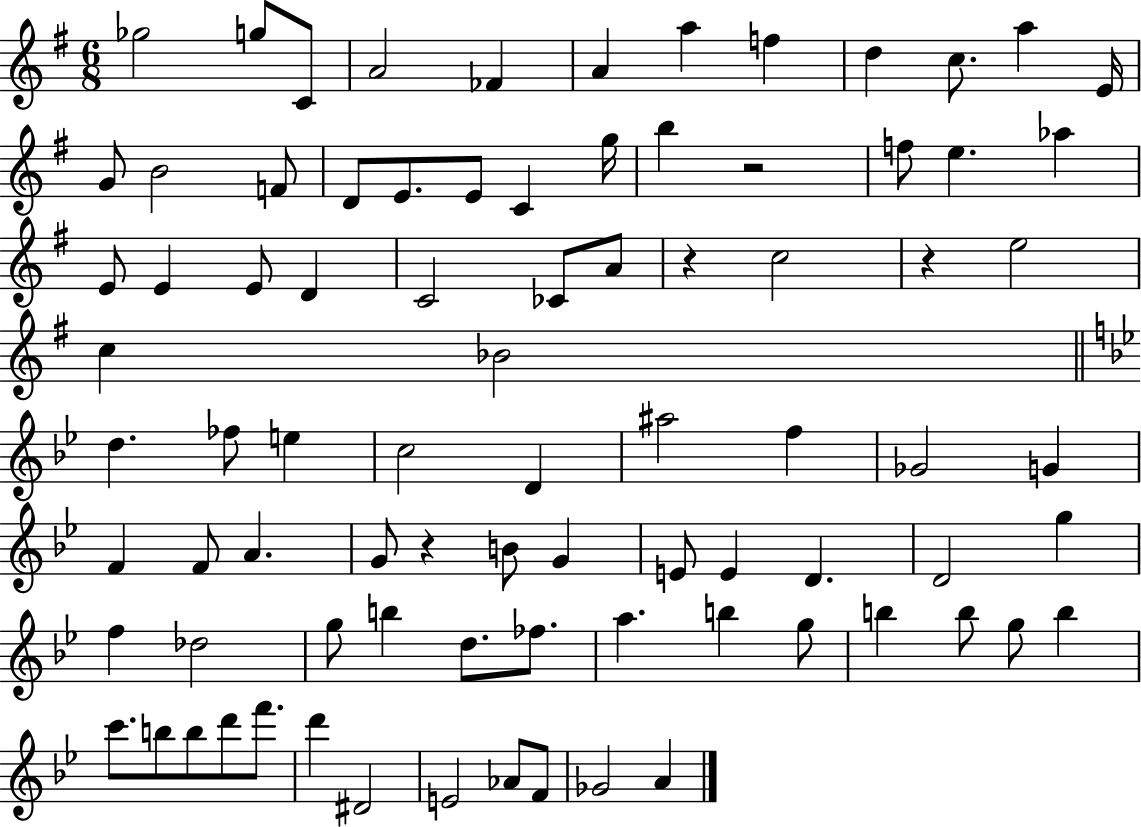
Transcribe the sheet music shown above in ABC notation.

X:1
T:
M:6/8
L:1/8
K:G
_g4 =g C | A4 _F2 | A2 a2 =f2 | d2 c3/2 a2 E/2 |
G B4 =F | D E3/2 E C2 g/2 | b2 z4 | =f e3 _a2 |
E E2 E D2 | C4 _C A | z2 c4 | z2 e4 |
c2 _B4 ||
K:Bb
d3 _f =e2 | c4 D2 | ^a4 f2 | _G4 =G2 |
F2 F A3 | G z2 =B G2 | =E =E2 D3 | D4 g2 |
f2 _d4 | g =b2 d3/2 _f3/2 | a3 =b2 g | =b2 =b g =b2 |
c'3/2 =b =b d' f'3/2 | d'2 ^D4 | =E4 _A F | _G4 A2 |]